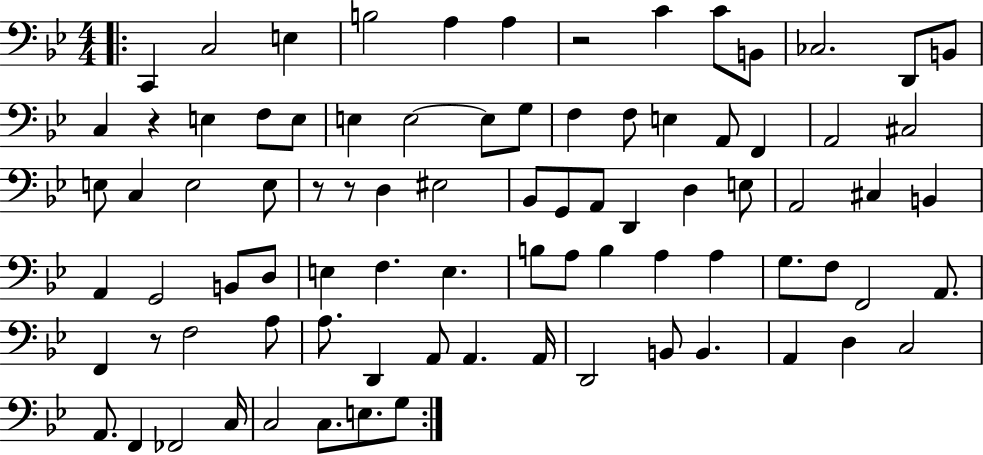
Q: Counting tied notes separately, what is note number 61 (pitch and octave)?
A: A3